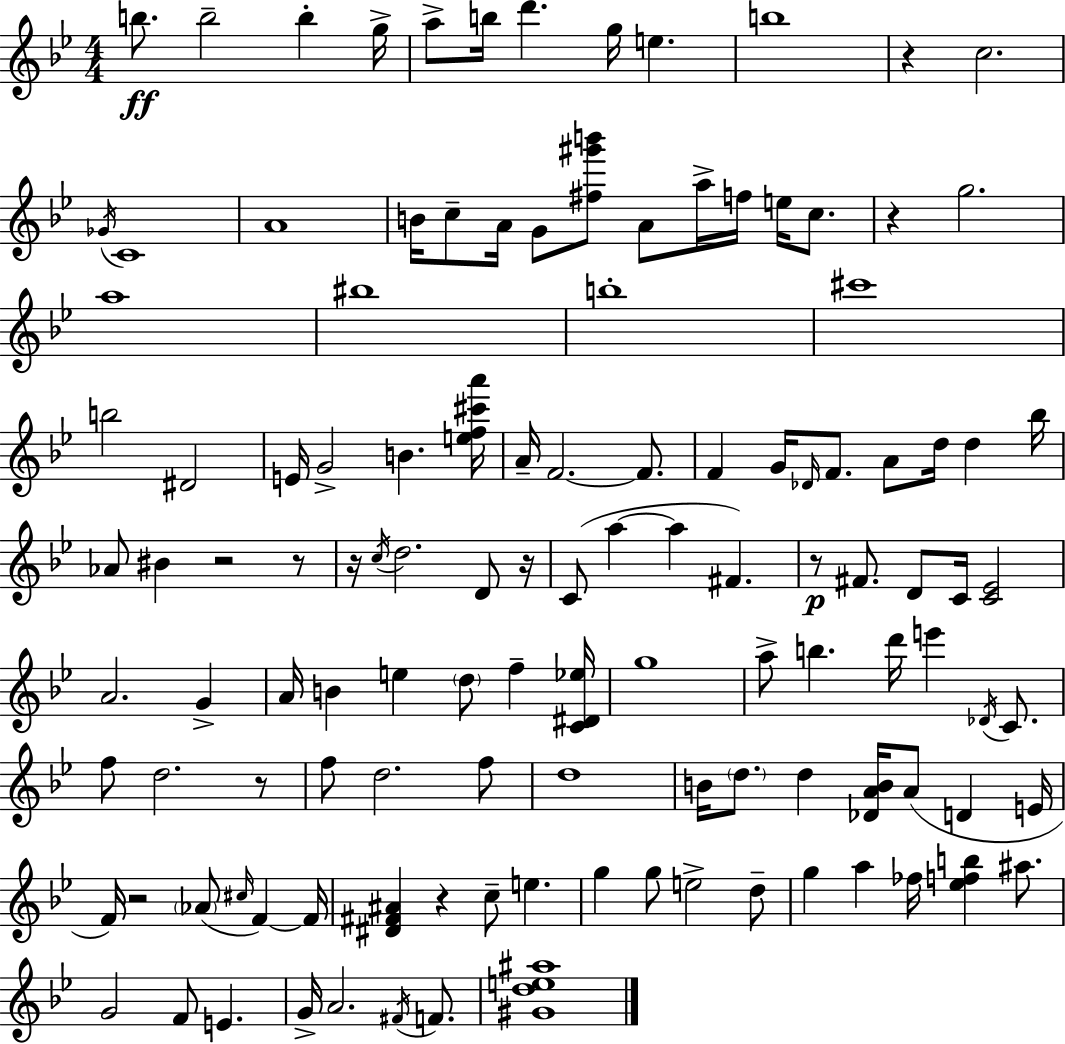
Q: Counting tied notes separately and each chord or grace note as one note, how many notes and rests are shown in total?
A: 122